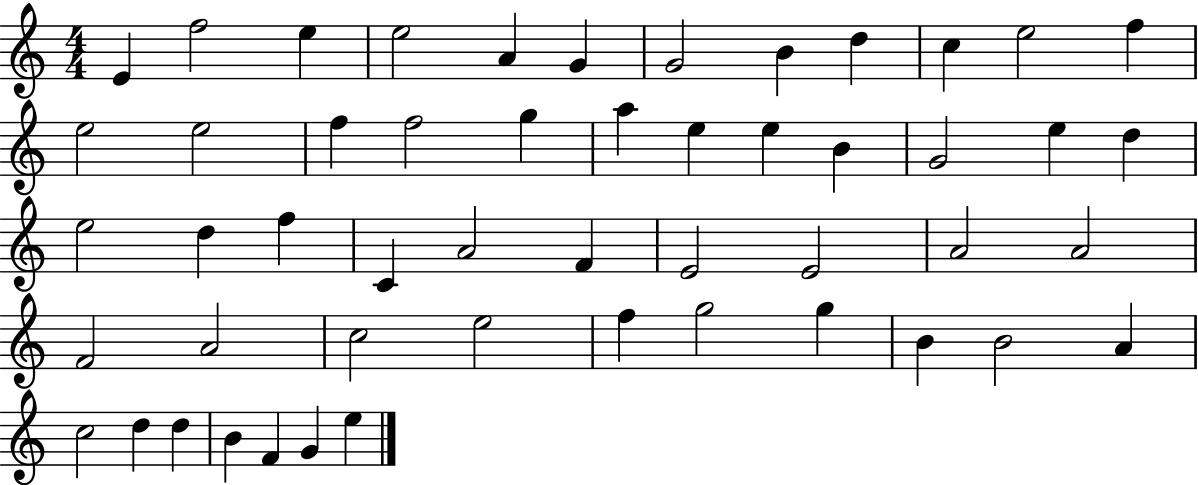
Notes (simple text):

E4/q F5/h E5/q E5/h A4/q G4/q G4/h B4/q D5/q C5/q E5/h F5/q E5/h E5/h F5/q F5/h G5/q A5/q E5/q E5/q B4/q G4/h E5/q D5/q E5/h D5/q F5/q C4/q A4/h F4/q E4/h E4/h A4/h A4/h F4/h A4/h C5/h E5/h F5/q G5/h G5/q B4/q B4/h A4/q C5/h D5/q D5/q B4/q F4/q G4/q E5/q